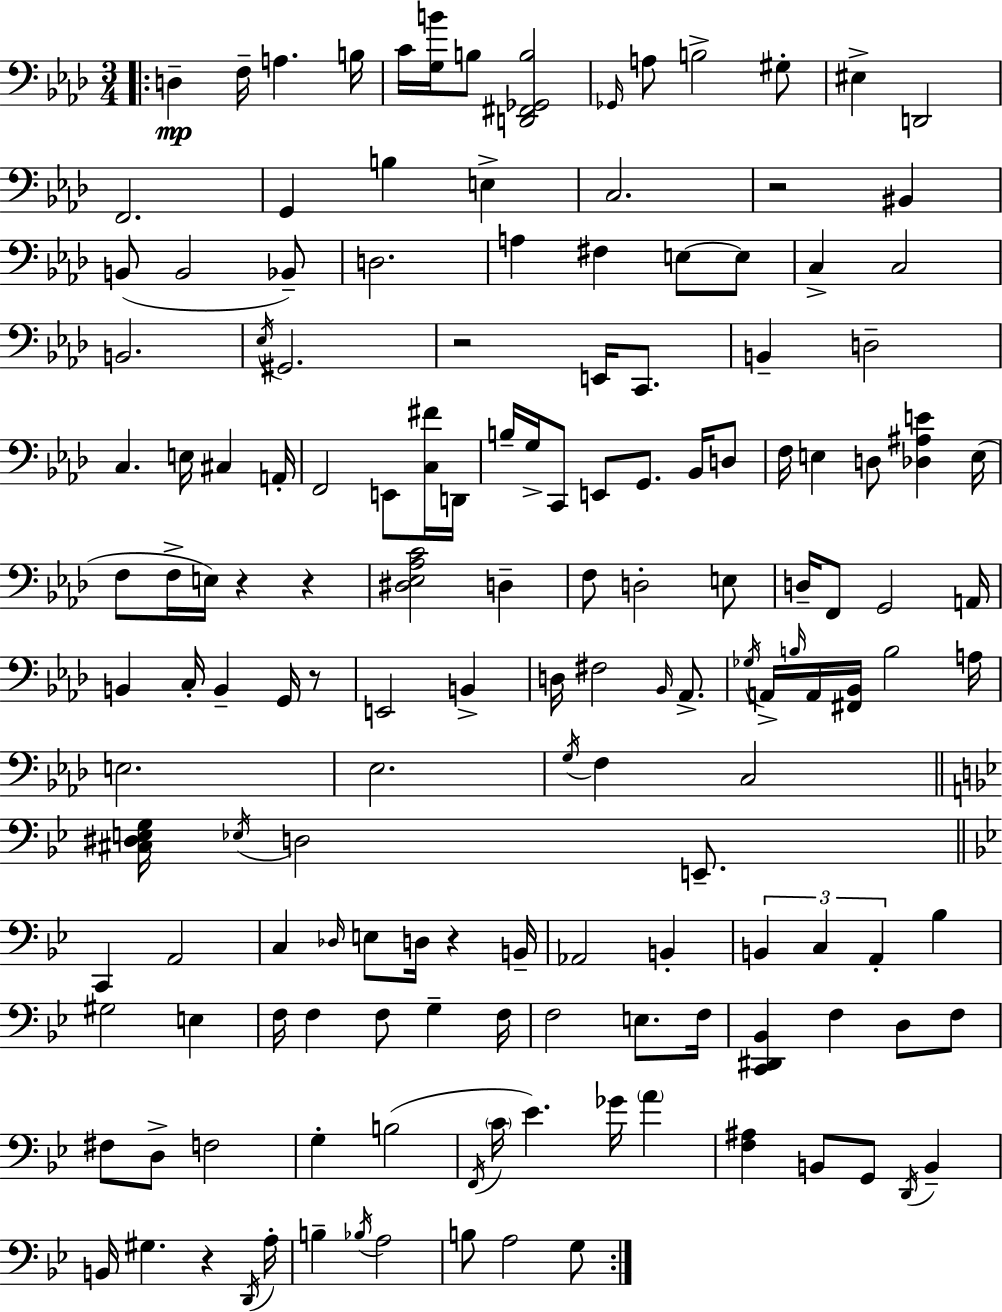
D3/q F3/s A3/q. B3/s C4/s [G3,B4]/s B3/e [D2,F#2,Gb2,B3]/h {Gb2/s} A3/e B3/h G#3/e E#3/q D2/h F2/h. G2/q B3/q E3/q C3/h. R/h B#2/q B2/e B2/h Bb2/e D3/h. A3/q F#3/q E3/e E3/e C3/q C3/h B2/h. {Eb3/s} G#2/h. R/h E2/s C2/e. B2/q D3/h C3/q. E3/s C#3/q A2/s F2/h E2/e [C3,F#4]/s D2/s B3/s G3/s C2/e E2/e G2/e. Bb2/s D3/e F3/s E3/q D3/e [Db3,A#3,E4]/q E3/s F3/e F3/s E3/s R/q R/q [D#3,Eb3,Ab3,C4]/h D3/q F3/e D3/h E3/e D3/s F2/e G2/h A2/s B2/q C3/s B2/q G2/s R/e E2/h B2/q D3/s F#3/h {Bb2/s} Ab2/e. {Gb3/s} A2/s {B3/s} A2/s [F#2,Bb2]/s B3/h A3/s E3/h. Eb3/h. {G3/s} F3/q C3/h [C#3,D#3,E3,G3]/s {Eb3/s} D3/h E2/e. C2/q A2/h C3/q {Db3/s} E3/e D3/s R/q B2/s Ab2/h B2/q 3(B2/q C3/q A2/q) Bb3/q G#3/h E3/q F3/s F3/q F3/e G3/q F3/s F3/h E3/e. F3/s [C2,D#2,Bb2]/q F3/q D3/e F3/e F#3/e D3/e F3/h G3/q B3/h {F2/s} C4/s Eb4/q. Gb4/s A4/q [F3,A#3]/q B2/e G2/e {D2/s} B2/q B2/s G#3/q. R/q {D2/s} A3/s B3/q {Bb3/s} A3/h B3/e A3/h G3/e